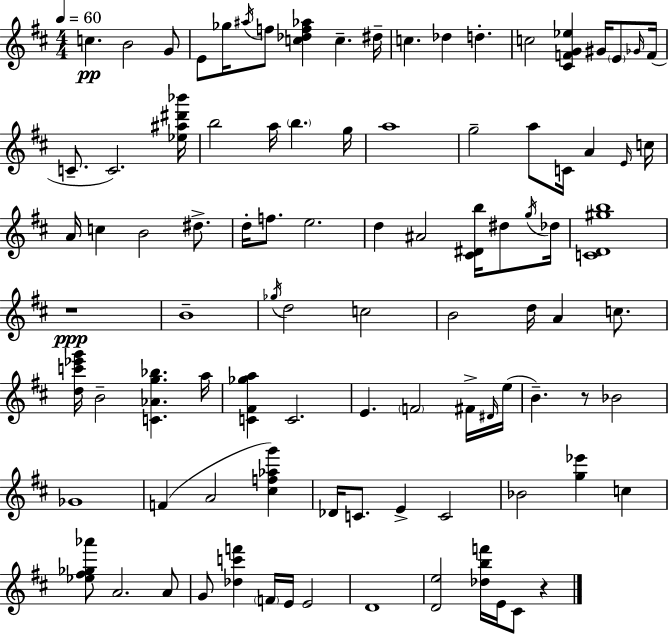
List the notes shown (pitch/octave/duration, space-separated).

C5/q. B4/h G4/e E4/e Gb5/s {A#5/s} F5/e [C5,Db5,F5,Ab5]/q C5/q. D#5/s C5/q. Db5/q D5/q. C5/h [C#4,F4,G4,Eb5]/q G#4/s E4/e {Gb4/s} F4/s C4/e. C4/h. [Eb5,A#5,D#6,Bb6]/s B5/h A5/s B5/q. G5/s A5/w G5/h A5/e C4/s A4/q {E4/s} C5/s A4/s C5/q B4/h D#5/e. D5/s F5/e. E5/h. D5/q A#4/h [C#4,D#4,B5]/s D#5/e {G5/s} Db5/s [C4,D4,G#5,B5]/w R/w B4/w {Gb5/s} D5/h C5/h B4/h D5/s A4/q C5/e. [D5,C6,Eb6,G6]/s B4/h [C4,Ab4,G5,Bb5]/q. A5/s [C4,F#4,Gb5,A5]/q C4/h. E4/q. F4/h F#4/s {D#4/s} E5/s B4/q. R/e Bb4/h Gb4/w F4/q A4/h [C#5,F5,Ab5,G6]/q Db4/s C4/e. E4/q C4/h Bb4/h [G5,Eb6]/q C5/q [Eb5,F#5,Gb5,Ab6]/e A4/h. A4/e G4/e [Db5,C6,F6]/q F4/s E4/s E4/h D4/w [D4,E5]/h [Db5,B5,F6]/s E4/s C#4/e R/q